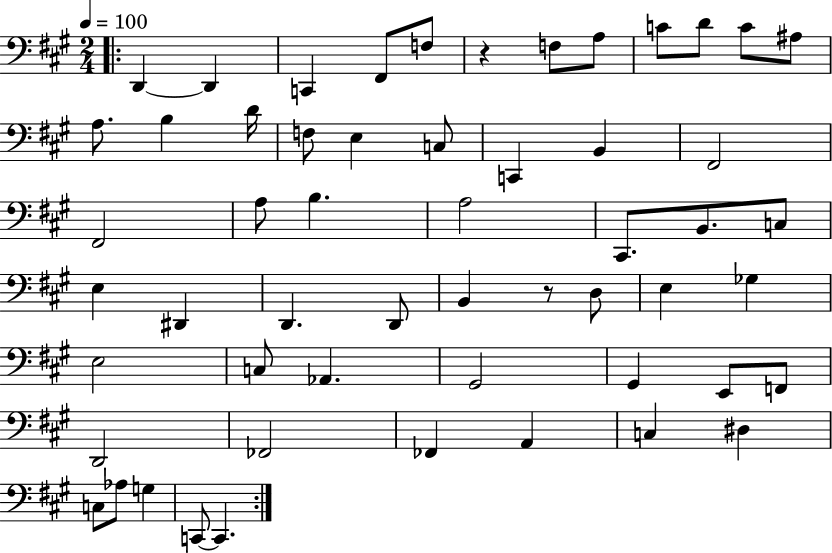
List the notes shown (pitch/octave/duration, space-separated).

D2/q D2/q C2/q F#2/e F3/e R/q F3/e A3/e C4/e D4/e C4/e A#3/e A3/e. B3/q D4/s F3/e E3/q C3/e C2/q B2/q F#2/h F#2/h A3/e B3/q. A3/h C#2/e. B2/e. C3/e E3/q D#2/q D2/q. D2/e B2/q R/e D3/e E3/q Gb3/q E3/h C3/e Ab2/q. G#2/h G#2/q E2/e F2/e D2/h Fb2/h Fb2/q A2/q C3/q D#3/q C3/e Ab3/e G3/q C2/e C2/q.